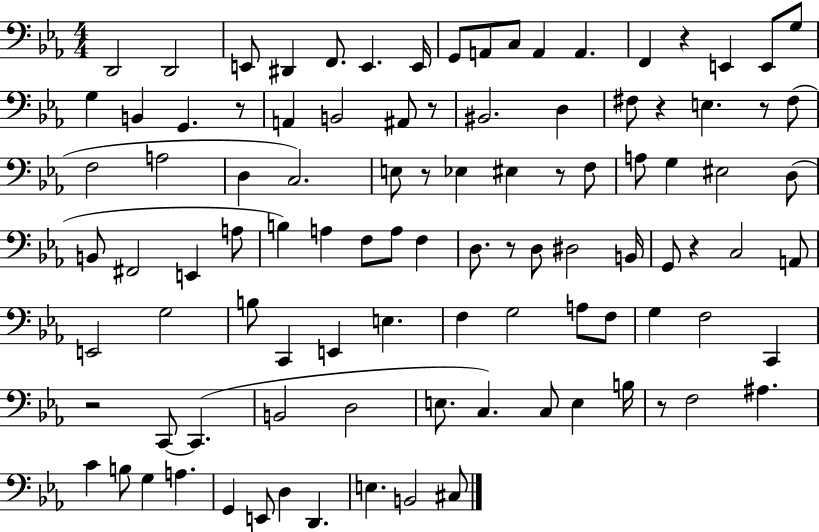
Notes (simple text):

D2/h D2/h E2/e D#2/q F2/e. E2/q. E2/s G2/e A2/e C3/e A2/q A2/q. F2/q R/q E2/q E2/e G3/e G3/q B2/q G2/q. R/e A2/q B2/h A#2/e R/e B#2/h. D3/q F#3/e R/q E3/q. R/e F#3/e F3/h A3/h D3/q C3/h. E3/e R/e Eb3/q E#3/q R/e F3/e A3/e G3/q E#3/h D3/e B2/e F#2/h E2/q A3/e B3/q A3/q F3/e A3/e F3/q D3/e. R/e D3/e D#3/h B2/s G2/e R/q C3/h A2/e E2/h G3/h B3/e C2/q E2/q E3/q. F3/q G3/h A3/e F3/e G3/q F3/h C2/q R/h C2/e C2/q. B2/h D3/h E3/e. C3/q. C3/e E3/q B3/s R/e F3/h A#3/q. C4/q B3/e G3/q A3/q. G2/q E2/e D3/q D2/q. E3/q. B2/h C#3/e